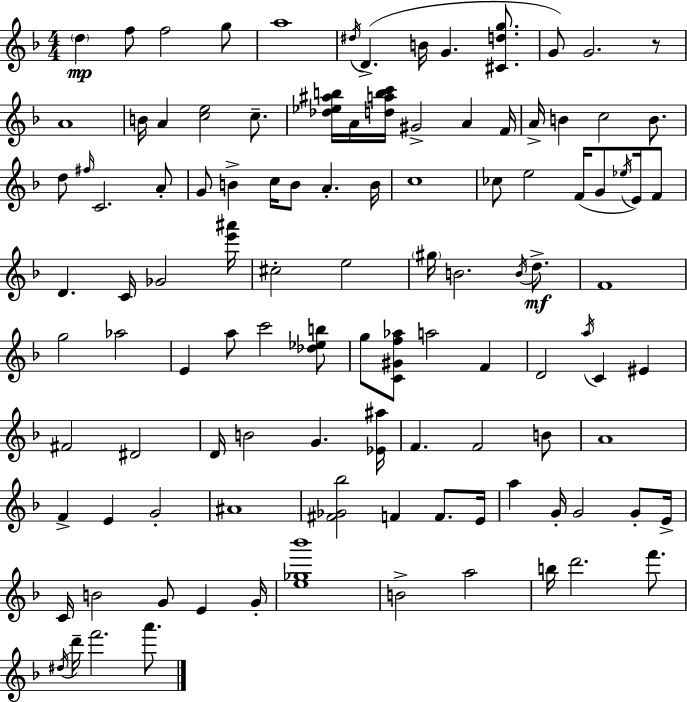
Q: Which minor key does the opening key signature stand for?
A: D minor